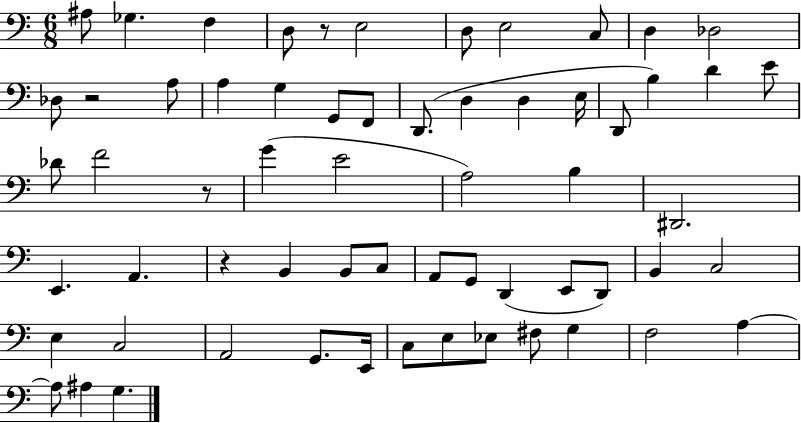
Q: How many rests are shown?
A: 4